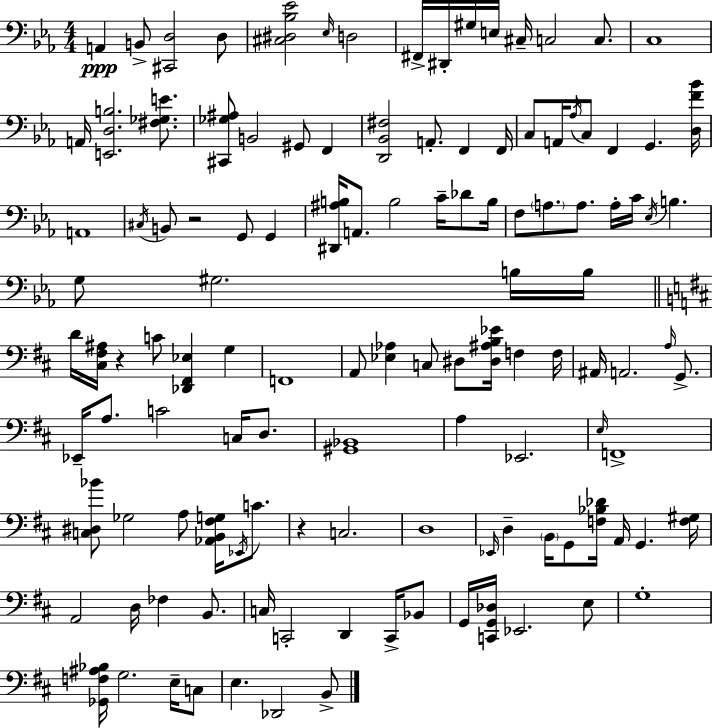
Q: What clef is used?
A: bass